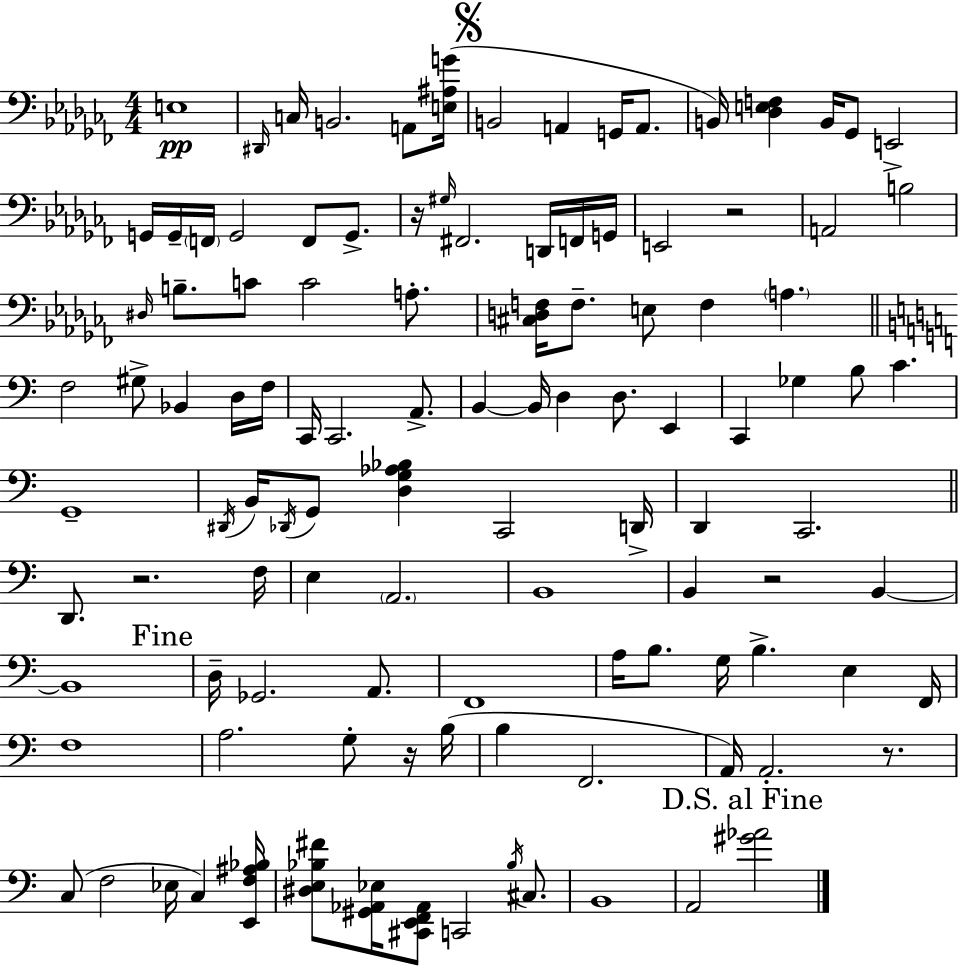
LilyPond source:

{
  \clef bass
  \numericTimeSignature
  \time 4/4
  \key aes \minor
  e1\pp | \grace { dis,16 } c16 b,2. a,8 <e ais g'>16( | \mark \markup { \musicglyph "scripts.segno" } b,2 a,4 g,16 a,8. | b,16) <des e f>4 b,16 ges,8 e,2-> | \break g,16 g,16-- \parenthesize f,16 g,2 f,8 g,8.-> | r16 \grace { gis16 } fis,2. d,16 f,16 g,16 | e,2 r2 | a,2 b2 | \break \grace { dis16 } b8.-- c'8 c'2 a8.-. | <cis d f>16 f8.-- e8 f4 \parenthesize a4. | \bar "||" \break \key c \major f2 gis8-> bes,4 d16 f16 | c,16 c,2. a,8.-> | b,4~ b,16 d4 d8. e,4 | c,4 ges4 b8 c'4. | \break g,1-- | \acciaccatura { dis,16 } b,16 \acciaccatura { des,16 } g,8 <d g aes bes>4 c,2 d,16-> | d,4 c,2. | \bar "||" \break \key c \major d,8. r2. f16 | e4 \parenthesize a,2. | b,1 | b,4 r2 b,4~ | \break b,1 | \once \override Score.RehearsalMark.break-visibility = #begin-of-line-invisible \once \override Score.RehearsalMark.self-alignment-X = #RIGHT \mark "Fine" d16-- ges,2. a,8. | f,1 | a16 b8. g16 b4.-> e4 f,16 | \break f1 | a2. g8-. r16 b16( | b4 f,2. | a,16) a,2.-. r8. | \break c8( f2 ees16 c4) <e, f ais bes>16 | <dis e bes fis'>8 <gis, aes, ees>16 <cis, e, f, aes,>8 c,2 \acciaccatura { bes16 } cis8. | b,1 | a,2 <gis' aes'>2 | \break \once \override Score.RehearsalMark.break-visibility = #begin-of-line-invisible \once \override Score.RehearsalMark.self-alignment-X = #RIGHT \mark "D.S. al Fine" \bar "|."
}